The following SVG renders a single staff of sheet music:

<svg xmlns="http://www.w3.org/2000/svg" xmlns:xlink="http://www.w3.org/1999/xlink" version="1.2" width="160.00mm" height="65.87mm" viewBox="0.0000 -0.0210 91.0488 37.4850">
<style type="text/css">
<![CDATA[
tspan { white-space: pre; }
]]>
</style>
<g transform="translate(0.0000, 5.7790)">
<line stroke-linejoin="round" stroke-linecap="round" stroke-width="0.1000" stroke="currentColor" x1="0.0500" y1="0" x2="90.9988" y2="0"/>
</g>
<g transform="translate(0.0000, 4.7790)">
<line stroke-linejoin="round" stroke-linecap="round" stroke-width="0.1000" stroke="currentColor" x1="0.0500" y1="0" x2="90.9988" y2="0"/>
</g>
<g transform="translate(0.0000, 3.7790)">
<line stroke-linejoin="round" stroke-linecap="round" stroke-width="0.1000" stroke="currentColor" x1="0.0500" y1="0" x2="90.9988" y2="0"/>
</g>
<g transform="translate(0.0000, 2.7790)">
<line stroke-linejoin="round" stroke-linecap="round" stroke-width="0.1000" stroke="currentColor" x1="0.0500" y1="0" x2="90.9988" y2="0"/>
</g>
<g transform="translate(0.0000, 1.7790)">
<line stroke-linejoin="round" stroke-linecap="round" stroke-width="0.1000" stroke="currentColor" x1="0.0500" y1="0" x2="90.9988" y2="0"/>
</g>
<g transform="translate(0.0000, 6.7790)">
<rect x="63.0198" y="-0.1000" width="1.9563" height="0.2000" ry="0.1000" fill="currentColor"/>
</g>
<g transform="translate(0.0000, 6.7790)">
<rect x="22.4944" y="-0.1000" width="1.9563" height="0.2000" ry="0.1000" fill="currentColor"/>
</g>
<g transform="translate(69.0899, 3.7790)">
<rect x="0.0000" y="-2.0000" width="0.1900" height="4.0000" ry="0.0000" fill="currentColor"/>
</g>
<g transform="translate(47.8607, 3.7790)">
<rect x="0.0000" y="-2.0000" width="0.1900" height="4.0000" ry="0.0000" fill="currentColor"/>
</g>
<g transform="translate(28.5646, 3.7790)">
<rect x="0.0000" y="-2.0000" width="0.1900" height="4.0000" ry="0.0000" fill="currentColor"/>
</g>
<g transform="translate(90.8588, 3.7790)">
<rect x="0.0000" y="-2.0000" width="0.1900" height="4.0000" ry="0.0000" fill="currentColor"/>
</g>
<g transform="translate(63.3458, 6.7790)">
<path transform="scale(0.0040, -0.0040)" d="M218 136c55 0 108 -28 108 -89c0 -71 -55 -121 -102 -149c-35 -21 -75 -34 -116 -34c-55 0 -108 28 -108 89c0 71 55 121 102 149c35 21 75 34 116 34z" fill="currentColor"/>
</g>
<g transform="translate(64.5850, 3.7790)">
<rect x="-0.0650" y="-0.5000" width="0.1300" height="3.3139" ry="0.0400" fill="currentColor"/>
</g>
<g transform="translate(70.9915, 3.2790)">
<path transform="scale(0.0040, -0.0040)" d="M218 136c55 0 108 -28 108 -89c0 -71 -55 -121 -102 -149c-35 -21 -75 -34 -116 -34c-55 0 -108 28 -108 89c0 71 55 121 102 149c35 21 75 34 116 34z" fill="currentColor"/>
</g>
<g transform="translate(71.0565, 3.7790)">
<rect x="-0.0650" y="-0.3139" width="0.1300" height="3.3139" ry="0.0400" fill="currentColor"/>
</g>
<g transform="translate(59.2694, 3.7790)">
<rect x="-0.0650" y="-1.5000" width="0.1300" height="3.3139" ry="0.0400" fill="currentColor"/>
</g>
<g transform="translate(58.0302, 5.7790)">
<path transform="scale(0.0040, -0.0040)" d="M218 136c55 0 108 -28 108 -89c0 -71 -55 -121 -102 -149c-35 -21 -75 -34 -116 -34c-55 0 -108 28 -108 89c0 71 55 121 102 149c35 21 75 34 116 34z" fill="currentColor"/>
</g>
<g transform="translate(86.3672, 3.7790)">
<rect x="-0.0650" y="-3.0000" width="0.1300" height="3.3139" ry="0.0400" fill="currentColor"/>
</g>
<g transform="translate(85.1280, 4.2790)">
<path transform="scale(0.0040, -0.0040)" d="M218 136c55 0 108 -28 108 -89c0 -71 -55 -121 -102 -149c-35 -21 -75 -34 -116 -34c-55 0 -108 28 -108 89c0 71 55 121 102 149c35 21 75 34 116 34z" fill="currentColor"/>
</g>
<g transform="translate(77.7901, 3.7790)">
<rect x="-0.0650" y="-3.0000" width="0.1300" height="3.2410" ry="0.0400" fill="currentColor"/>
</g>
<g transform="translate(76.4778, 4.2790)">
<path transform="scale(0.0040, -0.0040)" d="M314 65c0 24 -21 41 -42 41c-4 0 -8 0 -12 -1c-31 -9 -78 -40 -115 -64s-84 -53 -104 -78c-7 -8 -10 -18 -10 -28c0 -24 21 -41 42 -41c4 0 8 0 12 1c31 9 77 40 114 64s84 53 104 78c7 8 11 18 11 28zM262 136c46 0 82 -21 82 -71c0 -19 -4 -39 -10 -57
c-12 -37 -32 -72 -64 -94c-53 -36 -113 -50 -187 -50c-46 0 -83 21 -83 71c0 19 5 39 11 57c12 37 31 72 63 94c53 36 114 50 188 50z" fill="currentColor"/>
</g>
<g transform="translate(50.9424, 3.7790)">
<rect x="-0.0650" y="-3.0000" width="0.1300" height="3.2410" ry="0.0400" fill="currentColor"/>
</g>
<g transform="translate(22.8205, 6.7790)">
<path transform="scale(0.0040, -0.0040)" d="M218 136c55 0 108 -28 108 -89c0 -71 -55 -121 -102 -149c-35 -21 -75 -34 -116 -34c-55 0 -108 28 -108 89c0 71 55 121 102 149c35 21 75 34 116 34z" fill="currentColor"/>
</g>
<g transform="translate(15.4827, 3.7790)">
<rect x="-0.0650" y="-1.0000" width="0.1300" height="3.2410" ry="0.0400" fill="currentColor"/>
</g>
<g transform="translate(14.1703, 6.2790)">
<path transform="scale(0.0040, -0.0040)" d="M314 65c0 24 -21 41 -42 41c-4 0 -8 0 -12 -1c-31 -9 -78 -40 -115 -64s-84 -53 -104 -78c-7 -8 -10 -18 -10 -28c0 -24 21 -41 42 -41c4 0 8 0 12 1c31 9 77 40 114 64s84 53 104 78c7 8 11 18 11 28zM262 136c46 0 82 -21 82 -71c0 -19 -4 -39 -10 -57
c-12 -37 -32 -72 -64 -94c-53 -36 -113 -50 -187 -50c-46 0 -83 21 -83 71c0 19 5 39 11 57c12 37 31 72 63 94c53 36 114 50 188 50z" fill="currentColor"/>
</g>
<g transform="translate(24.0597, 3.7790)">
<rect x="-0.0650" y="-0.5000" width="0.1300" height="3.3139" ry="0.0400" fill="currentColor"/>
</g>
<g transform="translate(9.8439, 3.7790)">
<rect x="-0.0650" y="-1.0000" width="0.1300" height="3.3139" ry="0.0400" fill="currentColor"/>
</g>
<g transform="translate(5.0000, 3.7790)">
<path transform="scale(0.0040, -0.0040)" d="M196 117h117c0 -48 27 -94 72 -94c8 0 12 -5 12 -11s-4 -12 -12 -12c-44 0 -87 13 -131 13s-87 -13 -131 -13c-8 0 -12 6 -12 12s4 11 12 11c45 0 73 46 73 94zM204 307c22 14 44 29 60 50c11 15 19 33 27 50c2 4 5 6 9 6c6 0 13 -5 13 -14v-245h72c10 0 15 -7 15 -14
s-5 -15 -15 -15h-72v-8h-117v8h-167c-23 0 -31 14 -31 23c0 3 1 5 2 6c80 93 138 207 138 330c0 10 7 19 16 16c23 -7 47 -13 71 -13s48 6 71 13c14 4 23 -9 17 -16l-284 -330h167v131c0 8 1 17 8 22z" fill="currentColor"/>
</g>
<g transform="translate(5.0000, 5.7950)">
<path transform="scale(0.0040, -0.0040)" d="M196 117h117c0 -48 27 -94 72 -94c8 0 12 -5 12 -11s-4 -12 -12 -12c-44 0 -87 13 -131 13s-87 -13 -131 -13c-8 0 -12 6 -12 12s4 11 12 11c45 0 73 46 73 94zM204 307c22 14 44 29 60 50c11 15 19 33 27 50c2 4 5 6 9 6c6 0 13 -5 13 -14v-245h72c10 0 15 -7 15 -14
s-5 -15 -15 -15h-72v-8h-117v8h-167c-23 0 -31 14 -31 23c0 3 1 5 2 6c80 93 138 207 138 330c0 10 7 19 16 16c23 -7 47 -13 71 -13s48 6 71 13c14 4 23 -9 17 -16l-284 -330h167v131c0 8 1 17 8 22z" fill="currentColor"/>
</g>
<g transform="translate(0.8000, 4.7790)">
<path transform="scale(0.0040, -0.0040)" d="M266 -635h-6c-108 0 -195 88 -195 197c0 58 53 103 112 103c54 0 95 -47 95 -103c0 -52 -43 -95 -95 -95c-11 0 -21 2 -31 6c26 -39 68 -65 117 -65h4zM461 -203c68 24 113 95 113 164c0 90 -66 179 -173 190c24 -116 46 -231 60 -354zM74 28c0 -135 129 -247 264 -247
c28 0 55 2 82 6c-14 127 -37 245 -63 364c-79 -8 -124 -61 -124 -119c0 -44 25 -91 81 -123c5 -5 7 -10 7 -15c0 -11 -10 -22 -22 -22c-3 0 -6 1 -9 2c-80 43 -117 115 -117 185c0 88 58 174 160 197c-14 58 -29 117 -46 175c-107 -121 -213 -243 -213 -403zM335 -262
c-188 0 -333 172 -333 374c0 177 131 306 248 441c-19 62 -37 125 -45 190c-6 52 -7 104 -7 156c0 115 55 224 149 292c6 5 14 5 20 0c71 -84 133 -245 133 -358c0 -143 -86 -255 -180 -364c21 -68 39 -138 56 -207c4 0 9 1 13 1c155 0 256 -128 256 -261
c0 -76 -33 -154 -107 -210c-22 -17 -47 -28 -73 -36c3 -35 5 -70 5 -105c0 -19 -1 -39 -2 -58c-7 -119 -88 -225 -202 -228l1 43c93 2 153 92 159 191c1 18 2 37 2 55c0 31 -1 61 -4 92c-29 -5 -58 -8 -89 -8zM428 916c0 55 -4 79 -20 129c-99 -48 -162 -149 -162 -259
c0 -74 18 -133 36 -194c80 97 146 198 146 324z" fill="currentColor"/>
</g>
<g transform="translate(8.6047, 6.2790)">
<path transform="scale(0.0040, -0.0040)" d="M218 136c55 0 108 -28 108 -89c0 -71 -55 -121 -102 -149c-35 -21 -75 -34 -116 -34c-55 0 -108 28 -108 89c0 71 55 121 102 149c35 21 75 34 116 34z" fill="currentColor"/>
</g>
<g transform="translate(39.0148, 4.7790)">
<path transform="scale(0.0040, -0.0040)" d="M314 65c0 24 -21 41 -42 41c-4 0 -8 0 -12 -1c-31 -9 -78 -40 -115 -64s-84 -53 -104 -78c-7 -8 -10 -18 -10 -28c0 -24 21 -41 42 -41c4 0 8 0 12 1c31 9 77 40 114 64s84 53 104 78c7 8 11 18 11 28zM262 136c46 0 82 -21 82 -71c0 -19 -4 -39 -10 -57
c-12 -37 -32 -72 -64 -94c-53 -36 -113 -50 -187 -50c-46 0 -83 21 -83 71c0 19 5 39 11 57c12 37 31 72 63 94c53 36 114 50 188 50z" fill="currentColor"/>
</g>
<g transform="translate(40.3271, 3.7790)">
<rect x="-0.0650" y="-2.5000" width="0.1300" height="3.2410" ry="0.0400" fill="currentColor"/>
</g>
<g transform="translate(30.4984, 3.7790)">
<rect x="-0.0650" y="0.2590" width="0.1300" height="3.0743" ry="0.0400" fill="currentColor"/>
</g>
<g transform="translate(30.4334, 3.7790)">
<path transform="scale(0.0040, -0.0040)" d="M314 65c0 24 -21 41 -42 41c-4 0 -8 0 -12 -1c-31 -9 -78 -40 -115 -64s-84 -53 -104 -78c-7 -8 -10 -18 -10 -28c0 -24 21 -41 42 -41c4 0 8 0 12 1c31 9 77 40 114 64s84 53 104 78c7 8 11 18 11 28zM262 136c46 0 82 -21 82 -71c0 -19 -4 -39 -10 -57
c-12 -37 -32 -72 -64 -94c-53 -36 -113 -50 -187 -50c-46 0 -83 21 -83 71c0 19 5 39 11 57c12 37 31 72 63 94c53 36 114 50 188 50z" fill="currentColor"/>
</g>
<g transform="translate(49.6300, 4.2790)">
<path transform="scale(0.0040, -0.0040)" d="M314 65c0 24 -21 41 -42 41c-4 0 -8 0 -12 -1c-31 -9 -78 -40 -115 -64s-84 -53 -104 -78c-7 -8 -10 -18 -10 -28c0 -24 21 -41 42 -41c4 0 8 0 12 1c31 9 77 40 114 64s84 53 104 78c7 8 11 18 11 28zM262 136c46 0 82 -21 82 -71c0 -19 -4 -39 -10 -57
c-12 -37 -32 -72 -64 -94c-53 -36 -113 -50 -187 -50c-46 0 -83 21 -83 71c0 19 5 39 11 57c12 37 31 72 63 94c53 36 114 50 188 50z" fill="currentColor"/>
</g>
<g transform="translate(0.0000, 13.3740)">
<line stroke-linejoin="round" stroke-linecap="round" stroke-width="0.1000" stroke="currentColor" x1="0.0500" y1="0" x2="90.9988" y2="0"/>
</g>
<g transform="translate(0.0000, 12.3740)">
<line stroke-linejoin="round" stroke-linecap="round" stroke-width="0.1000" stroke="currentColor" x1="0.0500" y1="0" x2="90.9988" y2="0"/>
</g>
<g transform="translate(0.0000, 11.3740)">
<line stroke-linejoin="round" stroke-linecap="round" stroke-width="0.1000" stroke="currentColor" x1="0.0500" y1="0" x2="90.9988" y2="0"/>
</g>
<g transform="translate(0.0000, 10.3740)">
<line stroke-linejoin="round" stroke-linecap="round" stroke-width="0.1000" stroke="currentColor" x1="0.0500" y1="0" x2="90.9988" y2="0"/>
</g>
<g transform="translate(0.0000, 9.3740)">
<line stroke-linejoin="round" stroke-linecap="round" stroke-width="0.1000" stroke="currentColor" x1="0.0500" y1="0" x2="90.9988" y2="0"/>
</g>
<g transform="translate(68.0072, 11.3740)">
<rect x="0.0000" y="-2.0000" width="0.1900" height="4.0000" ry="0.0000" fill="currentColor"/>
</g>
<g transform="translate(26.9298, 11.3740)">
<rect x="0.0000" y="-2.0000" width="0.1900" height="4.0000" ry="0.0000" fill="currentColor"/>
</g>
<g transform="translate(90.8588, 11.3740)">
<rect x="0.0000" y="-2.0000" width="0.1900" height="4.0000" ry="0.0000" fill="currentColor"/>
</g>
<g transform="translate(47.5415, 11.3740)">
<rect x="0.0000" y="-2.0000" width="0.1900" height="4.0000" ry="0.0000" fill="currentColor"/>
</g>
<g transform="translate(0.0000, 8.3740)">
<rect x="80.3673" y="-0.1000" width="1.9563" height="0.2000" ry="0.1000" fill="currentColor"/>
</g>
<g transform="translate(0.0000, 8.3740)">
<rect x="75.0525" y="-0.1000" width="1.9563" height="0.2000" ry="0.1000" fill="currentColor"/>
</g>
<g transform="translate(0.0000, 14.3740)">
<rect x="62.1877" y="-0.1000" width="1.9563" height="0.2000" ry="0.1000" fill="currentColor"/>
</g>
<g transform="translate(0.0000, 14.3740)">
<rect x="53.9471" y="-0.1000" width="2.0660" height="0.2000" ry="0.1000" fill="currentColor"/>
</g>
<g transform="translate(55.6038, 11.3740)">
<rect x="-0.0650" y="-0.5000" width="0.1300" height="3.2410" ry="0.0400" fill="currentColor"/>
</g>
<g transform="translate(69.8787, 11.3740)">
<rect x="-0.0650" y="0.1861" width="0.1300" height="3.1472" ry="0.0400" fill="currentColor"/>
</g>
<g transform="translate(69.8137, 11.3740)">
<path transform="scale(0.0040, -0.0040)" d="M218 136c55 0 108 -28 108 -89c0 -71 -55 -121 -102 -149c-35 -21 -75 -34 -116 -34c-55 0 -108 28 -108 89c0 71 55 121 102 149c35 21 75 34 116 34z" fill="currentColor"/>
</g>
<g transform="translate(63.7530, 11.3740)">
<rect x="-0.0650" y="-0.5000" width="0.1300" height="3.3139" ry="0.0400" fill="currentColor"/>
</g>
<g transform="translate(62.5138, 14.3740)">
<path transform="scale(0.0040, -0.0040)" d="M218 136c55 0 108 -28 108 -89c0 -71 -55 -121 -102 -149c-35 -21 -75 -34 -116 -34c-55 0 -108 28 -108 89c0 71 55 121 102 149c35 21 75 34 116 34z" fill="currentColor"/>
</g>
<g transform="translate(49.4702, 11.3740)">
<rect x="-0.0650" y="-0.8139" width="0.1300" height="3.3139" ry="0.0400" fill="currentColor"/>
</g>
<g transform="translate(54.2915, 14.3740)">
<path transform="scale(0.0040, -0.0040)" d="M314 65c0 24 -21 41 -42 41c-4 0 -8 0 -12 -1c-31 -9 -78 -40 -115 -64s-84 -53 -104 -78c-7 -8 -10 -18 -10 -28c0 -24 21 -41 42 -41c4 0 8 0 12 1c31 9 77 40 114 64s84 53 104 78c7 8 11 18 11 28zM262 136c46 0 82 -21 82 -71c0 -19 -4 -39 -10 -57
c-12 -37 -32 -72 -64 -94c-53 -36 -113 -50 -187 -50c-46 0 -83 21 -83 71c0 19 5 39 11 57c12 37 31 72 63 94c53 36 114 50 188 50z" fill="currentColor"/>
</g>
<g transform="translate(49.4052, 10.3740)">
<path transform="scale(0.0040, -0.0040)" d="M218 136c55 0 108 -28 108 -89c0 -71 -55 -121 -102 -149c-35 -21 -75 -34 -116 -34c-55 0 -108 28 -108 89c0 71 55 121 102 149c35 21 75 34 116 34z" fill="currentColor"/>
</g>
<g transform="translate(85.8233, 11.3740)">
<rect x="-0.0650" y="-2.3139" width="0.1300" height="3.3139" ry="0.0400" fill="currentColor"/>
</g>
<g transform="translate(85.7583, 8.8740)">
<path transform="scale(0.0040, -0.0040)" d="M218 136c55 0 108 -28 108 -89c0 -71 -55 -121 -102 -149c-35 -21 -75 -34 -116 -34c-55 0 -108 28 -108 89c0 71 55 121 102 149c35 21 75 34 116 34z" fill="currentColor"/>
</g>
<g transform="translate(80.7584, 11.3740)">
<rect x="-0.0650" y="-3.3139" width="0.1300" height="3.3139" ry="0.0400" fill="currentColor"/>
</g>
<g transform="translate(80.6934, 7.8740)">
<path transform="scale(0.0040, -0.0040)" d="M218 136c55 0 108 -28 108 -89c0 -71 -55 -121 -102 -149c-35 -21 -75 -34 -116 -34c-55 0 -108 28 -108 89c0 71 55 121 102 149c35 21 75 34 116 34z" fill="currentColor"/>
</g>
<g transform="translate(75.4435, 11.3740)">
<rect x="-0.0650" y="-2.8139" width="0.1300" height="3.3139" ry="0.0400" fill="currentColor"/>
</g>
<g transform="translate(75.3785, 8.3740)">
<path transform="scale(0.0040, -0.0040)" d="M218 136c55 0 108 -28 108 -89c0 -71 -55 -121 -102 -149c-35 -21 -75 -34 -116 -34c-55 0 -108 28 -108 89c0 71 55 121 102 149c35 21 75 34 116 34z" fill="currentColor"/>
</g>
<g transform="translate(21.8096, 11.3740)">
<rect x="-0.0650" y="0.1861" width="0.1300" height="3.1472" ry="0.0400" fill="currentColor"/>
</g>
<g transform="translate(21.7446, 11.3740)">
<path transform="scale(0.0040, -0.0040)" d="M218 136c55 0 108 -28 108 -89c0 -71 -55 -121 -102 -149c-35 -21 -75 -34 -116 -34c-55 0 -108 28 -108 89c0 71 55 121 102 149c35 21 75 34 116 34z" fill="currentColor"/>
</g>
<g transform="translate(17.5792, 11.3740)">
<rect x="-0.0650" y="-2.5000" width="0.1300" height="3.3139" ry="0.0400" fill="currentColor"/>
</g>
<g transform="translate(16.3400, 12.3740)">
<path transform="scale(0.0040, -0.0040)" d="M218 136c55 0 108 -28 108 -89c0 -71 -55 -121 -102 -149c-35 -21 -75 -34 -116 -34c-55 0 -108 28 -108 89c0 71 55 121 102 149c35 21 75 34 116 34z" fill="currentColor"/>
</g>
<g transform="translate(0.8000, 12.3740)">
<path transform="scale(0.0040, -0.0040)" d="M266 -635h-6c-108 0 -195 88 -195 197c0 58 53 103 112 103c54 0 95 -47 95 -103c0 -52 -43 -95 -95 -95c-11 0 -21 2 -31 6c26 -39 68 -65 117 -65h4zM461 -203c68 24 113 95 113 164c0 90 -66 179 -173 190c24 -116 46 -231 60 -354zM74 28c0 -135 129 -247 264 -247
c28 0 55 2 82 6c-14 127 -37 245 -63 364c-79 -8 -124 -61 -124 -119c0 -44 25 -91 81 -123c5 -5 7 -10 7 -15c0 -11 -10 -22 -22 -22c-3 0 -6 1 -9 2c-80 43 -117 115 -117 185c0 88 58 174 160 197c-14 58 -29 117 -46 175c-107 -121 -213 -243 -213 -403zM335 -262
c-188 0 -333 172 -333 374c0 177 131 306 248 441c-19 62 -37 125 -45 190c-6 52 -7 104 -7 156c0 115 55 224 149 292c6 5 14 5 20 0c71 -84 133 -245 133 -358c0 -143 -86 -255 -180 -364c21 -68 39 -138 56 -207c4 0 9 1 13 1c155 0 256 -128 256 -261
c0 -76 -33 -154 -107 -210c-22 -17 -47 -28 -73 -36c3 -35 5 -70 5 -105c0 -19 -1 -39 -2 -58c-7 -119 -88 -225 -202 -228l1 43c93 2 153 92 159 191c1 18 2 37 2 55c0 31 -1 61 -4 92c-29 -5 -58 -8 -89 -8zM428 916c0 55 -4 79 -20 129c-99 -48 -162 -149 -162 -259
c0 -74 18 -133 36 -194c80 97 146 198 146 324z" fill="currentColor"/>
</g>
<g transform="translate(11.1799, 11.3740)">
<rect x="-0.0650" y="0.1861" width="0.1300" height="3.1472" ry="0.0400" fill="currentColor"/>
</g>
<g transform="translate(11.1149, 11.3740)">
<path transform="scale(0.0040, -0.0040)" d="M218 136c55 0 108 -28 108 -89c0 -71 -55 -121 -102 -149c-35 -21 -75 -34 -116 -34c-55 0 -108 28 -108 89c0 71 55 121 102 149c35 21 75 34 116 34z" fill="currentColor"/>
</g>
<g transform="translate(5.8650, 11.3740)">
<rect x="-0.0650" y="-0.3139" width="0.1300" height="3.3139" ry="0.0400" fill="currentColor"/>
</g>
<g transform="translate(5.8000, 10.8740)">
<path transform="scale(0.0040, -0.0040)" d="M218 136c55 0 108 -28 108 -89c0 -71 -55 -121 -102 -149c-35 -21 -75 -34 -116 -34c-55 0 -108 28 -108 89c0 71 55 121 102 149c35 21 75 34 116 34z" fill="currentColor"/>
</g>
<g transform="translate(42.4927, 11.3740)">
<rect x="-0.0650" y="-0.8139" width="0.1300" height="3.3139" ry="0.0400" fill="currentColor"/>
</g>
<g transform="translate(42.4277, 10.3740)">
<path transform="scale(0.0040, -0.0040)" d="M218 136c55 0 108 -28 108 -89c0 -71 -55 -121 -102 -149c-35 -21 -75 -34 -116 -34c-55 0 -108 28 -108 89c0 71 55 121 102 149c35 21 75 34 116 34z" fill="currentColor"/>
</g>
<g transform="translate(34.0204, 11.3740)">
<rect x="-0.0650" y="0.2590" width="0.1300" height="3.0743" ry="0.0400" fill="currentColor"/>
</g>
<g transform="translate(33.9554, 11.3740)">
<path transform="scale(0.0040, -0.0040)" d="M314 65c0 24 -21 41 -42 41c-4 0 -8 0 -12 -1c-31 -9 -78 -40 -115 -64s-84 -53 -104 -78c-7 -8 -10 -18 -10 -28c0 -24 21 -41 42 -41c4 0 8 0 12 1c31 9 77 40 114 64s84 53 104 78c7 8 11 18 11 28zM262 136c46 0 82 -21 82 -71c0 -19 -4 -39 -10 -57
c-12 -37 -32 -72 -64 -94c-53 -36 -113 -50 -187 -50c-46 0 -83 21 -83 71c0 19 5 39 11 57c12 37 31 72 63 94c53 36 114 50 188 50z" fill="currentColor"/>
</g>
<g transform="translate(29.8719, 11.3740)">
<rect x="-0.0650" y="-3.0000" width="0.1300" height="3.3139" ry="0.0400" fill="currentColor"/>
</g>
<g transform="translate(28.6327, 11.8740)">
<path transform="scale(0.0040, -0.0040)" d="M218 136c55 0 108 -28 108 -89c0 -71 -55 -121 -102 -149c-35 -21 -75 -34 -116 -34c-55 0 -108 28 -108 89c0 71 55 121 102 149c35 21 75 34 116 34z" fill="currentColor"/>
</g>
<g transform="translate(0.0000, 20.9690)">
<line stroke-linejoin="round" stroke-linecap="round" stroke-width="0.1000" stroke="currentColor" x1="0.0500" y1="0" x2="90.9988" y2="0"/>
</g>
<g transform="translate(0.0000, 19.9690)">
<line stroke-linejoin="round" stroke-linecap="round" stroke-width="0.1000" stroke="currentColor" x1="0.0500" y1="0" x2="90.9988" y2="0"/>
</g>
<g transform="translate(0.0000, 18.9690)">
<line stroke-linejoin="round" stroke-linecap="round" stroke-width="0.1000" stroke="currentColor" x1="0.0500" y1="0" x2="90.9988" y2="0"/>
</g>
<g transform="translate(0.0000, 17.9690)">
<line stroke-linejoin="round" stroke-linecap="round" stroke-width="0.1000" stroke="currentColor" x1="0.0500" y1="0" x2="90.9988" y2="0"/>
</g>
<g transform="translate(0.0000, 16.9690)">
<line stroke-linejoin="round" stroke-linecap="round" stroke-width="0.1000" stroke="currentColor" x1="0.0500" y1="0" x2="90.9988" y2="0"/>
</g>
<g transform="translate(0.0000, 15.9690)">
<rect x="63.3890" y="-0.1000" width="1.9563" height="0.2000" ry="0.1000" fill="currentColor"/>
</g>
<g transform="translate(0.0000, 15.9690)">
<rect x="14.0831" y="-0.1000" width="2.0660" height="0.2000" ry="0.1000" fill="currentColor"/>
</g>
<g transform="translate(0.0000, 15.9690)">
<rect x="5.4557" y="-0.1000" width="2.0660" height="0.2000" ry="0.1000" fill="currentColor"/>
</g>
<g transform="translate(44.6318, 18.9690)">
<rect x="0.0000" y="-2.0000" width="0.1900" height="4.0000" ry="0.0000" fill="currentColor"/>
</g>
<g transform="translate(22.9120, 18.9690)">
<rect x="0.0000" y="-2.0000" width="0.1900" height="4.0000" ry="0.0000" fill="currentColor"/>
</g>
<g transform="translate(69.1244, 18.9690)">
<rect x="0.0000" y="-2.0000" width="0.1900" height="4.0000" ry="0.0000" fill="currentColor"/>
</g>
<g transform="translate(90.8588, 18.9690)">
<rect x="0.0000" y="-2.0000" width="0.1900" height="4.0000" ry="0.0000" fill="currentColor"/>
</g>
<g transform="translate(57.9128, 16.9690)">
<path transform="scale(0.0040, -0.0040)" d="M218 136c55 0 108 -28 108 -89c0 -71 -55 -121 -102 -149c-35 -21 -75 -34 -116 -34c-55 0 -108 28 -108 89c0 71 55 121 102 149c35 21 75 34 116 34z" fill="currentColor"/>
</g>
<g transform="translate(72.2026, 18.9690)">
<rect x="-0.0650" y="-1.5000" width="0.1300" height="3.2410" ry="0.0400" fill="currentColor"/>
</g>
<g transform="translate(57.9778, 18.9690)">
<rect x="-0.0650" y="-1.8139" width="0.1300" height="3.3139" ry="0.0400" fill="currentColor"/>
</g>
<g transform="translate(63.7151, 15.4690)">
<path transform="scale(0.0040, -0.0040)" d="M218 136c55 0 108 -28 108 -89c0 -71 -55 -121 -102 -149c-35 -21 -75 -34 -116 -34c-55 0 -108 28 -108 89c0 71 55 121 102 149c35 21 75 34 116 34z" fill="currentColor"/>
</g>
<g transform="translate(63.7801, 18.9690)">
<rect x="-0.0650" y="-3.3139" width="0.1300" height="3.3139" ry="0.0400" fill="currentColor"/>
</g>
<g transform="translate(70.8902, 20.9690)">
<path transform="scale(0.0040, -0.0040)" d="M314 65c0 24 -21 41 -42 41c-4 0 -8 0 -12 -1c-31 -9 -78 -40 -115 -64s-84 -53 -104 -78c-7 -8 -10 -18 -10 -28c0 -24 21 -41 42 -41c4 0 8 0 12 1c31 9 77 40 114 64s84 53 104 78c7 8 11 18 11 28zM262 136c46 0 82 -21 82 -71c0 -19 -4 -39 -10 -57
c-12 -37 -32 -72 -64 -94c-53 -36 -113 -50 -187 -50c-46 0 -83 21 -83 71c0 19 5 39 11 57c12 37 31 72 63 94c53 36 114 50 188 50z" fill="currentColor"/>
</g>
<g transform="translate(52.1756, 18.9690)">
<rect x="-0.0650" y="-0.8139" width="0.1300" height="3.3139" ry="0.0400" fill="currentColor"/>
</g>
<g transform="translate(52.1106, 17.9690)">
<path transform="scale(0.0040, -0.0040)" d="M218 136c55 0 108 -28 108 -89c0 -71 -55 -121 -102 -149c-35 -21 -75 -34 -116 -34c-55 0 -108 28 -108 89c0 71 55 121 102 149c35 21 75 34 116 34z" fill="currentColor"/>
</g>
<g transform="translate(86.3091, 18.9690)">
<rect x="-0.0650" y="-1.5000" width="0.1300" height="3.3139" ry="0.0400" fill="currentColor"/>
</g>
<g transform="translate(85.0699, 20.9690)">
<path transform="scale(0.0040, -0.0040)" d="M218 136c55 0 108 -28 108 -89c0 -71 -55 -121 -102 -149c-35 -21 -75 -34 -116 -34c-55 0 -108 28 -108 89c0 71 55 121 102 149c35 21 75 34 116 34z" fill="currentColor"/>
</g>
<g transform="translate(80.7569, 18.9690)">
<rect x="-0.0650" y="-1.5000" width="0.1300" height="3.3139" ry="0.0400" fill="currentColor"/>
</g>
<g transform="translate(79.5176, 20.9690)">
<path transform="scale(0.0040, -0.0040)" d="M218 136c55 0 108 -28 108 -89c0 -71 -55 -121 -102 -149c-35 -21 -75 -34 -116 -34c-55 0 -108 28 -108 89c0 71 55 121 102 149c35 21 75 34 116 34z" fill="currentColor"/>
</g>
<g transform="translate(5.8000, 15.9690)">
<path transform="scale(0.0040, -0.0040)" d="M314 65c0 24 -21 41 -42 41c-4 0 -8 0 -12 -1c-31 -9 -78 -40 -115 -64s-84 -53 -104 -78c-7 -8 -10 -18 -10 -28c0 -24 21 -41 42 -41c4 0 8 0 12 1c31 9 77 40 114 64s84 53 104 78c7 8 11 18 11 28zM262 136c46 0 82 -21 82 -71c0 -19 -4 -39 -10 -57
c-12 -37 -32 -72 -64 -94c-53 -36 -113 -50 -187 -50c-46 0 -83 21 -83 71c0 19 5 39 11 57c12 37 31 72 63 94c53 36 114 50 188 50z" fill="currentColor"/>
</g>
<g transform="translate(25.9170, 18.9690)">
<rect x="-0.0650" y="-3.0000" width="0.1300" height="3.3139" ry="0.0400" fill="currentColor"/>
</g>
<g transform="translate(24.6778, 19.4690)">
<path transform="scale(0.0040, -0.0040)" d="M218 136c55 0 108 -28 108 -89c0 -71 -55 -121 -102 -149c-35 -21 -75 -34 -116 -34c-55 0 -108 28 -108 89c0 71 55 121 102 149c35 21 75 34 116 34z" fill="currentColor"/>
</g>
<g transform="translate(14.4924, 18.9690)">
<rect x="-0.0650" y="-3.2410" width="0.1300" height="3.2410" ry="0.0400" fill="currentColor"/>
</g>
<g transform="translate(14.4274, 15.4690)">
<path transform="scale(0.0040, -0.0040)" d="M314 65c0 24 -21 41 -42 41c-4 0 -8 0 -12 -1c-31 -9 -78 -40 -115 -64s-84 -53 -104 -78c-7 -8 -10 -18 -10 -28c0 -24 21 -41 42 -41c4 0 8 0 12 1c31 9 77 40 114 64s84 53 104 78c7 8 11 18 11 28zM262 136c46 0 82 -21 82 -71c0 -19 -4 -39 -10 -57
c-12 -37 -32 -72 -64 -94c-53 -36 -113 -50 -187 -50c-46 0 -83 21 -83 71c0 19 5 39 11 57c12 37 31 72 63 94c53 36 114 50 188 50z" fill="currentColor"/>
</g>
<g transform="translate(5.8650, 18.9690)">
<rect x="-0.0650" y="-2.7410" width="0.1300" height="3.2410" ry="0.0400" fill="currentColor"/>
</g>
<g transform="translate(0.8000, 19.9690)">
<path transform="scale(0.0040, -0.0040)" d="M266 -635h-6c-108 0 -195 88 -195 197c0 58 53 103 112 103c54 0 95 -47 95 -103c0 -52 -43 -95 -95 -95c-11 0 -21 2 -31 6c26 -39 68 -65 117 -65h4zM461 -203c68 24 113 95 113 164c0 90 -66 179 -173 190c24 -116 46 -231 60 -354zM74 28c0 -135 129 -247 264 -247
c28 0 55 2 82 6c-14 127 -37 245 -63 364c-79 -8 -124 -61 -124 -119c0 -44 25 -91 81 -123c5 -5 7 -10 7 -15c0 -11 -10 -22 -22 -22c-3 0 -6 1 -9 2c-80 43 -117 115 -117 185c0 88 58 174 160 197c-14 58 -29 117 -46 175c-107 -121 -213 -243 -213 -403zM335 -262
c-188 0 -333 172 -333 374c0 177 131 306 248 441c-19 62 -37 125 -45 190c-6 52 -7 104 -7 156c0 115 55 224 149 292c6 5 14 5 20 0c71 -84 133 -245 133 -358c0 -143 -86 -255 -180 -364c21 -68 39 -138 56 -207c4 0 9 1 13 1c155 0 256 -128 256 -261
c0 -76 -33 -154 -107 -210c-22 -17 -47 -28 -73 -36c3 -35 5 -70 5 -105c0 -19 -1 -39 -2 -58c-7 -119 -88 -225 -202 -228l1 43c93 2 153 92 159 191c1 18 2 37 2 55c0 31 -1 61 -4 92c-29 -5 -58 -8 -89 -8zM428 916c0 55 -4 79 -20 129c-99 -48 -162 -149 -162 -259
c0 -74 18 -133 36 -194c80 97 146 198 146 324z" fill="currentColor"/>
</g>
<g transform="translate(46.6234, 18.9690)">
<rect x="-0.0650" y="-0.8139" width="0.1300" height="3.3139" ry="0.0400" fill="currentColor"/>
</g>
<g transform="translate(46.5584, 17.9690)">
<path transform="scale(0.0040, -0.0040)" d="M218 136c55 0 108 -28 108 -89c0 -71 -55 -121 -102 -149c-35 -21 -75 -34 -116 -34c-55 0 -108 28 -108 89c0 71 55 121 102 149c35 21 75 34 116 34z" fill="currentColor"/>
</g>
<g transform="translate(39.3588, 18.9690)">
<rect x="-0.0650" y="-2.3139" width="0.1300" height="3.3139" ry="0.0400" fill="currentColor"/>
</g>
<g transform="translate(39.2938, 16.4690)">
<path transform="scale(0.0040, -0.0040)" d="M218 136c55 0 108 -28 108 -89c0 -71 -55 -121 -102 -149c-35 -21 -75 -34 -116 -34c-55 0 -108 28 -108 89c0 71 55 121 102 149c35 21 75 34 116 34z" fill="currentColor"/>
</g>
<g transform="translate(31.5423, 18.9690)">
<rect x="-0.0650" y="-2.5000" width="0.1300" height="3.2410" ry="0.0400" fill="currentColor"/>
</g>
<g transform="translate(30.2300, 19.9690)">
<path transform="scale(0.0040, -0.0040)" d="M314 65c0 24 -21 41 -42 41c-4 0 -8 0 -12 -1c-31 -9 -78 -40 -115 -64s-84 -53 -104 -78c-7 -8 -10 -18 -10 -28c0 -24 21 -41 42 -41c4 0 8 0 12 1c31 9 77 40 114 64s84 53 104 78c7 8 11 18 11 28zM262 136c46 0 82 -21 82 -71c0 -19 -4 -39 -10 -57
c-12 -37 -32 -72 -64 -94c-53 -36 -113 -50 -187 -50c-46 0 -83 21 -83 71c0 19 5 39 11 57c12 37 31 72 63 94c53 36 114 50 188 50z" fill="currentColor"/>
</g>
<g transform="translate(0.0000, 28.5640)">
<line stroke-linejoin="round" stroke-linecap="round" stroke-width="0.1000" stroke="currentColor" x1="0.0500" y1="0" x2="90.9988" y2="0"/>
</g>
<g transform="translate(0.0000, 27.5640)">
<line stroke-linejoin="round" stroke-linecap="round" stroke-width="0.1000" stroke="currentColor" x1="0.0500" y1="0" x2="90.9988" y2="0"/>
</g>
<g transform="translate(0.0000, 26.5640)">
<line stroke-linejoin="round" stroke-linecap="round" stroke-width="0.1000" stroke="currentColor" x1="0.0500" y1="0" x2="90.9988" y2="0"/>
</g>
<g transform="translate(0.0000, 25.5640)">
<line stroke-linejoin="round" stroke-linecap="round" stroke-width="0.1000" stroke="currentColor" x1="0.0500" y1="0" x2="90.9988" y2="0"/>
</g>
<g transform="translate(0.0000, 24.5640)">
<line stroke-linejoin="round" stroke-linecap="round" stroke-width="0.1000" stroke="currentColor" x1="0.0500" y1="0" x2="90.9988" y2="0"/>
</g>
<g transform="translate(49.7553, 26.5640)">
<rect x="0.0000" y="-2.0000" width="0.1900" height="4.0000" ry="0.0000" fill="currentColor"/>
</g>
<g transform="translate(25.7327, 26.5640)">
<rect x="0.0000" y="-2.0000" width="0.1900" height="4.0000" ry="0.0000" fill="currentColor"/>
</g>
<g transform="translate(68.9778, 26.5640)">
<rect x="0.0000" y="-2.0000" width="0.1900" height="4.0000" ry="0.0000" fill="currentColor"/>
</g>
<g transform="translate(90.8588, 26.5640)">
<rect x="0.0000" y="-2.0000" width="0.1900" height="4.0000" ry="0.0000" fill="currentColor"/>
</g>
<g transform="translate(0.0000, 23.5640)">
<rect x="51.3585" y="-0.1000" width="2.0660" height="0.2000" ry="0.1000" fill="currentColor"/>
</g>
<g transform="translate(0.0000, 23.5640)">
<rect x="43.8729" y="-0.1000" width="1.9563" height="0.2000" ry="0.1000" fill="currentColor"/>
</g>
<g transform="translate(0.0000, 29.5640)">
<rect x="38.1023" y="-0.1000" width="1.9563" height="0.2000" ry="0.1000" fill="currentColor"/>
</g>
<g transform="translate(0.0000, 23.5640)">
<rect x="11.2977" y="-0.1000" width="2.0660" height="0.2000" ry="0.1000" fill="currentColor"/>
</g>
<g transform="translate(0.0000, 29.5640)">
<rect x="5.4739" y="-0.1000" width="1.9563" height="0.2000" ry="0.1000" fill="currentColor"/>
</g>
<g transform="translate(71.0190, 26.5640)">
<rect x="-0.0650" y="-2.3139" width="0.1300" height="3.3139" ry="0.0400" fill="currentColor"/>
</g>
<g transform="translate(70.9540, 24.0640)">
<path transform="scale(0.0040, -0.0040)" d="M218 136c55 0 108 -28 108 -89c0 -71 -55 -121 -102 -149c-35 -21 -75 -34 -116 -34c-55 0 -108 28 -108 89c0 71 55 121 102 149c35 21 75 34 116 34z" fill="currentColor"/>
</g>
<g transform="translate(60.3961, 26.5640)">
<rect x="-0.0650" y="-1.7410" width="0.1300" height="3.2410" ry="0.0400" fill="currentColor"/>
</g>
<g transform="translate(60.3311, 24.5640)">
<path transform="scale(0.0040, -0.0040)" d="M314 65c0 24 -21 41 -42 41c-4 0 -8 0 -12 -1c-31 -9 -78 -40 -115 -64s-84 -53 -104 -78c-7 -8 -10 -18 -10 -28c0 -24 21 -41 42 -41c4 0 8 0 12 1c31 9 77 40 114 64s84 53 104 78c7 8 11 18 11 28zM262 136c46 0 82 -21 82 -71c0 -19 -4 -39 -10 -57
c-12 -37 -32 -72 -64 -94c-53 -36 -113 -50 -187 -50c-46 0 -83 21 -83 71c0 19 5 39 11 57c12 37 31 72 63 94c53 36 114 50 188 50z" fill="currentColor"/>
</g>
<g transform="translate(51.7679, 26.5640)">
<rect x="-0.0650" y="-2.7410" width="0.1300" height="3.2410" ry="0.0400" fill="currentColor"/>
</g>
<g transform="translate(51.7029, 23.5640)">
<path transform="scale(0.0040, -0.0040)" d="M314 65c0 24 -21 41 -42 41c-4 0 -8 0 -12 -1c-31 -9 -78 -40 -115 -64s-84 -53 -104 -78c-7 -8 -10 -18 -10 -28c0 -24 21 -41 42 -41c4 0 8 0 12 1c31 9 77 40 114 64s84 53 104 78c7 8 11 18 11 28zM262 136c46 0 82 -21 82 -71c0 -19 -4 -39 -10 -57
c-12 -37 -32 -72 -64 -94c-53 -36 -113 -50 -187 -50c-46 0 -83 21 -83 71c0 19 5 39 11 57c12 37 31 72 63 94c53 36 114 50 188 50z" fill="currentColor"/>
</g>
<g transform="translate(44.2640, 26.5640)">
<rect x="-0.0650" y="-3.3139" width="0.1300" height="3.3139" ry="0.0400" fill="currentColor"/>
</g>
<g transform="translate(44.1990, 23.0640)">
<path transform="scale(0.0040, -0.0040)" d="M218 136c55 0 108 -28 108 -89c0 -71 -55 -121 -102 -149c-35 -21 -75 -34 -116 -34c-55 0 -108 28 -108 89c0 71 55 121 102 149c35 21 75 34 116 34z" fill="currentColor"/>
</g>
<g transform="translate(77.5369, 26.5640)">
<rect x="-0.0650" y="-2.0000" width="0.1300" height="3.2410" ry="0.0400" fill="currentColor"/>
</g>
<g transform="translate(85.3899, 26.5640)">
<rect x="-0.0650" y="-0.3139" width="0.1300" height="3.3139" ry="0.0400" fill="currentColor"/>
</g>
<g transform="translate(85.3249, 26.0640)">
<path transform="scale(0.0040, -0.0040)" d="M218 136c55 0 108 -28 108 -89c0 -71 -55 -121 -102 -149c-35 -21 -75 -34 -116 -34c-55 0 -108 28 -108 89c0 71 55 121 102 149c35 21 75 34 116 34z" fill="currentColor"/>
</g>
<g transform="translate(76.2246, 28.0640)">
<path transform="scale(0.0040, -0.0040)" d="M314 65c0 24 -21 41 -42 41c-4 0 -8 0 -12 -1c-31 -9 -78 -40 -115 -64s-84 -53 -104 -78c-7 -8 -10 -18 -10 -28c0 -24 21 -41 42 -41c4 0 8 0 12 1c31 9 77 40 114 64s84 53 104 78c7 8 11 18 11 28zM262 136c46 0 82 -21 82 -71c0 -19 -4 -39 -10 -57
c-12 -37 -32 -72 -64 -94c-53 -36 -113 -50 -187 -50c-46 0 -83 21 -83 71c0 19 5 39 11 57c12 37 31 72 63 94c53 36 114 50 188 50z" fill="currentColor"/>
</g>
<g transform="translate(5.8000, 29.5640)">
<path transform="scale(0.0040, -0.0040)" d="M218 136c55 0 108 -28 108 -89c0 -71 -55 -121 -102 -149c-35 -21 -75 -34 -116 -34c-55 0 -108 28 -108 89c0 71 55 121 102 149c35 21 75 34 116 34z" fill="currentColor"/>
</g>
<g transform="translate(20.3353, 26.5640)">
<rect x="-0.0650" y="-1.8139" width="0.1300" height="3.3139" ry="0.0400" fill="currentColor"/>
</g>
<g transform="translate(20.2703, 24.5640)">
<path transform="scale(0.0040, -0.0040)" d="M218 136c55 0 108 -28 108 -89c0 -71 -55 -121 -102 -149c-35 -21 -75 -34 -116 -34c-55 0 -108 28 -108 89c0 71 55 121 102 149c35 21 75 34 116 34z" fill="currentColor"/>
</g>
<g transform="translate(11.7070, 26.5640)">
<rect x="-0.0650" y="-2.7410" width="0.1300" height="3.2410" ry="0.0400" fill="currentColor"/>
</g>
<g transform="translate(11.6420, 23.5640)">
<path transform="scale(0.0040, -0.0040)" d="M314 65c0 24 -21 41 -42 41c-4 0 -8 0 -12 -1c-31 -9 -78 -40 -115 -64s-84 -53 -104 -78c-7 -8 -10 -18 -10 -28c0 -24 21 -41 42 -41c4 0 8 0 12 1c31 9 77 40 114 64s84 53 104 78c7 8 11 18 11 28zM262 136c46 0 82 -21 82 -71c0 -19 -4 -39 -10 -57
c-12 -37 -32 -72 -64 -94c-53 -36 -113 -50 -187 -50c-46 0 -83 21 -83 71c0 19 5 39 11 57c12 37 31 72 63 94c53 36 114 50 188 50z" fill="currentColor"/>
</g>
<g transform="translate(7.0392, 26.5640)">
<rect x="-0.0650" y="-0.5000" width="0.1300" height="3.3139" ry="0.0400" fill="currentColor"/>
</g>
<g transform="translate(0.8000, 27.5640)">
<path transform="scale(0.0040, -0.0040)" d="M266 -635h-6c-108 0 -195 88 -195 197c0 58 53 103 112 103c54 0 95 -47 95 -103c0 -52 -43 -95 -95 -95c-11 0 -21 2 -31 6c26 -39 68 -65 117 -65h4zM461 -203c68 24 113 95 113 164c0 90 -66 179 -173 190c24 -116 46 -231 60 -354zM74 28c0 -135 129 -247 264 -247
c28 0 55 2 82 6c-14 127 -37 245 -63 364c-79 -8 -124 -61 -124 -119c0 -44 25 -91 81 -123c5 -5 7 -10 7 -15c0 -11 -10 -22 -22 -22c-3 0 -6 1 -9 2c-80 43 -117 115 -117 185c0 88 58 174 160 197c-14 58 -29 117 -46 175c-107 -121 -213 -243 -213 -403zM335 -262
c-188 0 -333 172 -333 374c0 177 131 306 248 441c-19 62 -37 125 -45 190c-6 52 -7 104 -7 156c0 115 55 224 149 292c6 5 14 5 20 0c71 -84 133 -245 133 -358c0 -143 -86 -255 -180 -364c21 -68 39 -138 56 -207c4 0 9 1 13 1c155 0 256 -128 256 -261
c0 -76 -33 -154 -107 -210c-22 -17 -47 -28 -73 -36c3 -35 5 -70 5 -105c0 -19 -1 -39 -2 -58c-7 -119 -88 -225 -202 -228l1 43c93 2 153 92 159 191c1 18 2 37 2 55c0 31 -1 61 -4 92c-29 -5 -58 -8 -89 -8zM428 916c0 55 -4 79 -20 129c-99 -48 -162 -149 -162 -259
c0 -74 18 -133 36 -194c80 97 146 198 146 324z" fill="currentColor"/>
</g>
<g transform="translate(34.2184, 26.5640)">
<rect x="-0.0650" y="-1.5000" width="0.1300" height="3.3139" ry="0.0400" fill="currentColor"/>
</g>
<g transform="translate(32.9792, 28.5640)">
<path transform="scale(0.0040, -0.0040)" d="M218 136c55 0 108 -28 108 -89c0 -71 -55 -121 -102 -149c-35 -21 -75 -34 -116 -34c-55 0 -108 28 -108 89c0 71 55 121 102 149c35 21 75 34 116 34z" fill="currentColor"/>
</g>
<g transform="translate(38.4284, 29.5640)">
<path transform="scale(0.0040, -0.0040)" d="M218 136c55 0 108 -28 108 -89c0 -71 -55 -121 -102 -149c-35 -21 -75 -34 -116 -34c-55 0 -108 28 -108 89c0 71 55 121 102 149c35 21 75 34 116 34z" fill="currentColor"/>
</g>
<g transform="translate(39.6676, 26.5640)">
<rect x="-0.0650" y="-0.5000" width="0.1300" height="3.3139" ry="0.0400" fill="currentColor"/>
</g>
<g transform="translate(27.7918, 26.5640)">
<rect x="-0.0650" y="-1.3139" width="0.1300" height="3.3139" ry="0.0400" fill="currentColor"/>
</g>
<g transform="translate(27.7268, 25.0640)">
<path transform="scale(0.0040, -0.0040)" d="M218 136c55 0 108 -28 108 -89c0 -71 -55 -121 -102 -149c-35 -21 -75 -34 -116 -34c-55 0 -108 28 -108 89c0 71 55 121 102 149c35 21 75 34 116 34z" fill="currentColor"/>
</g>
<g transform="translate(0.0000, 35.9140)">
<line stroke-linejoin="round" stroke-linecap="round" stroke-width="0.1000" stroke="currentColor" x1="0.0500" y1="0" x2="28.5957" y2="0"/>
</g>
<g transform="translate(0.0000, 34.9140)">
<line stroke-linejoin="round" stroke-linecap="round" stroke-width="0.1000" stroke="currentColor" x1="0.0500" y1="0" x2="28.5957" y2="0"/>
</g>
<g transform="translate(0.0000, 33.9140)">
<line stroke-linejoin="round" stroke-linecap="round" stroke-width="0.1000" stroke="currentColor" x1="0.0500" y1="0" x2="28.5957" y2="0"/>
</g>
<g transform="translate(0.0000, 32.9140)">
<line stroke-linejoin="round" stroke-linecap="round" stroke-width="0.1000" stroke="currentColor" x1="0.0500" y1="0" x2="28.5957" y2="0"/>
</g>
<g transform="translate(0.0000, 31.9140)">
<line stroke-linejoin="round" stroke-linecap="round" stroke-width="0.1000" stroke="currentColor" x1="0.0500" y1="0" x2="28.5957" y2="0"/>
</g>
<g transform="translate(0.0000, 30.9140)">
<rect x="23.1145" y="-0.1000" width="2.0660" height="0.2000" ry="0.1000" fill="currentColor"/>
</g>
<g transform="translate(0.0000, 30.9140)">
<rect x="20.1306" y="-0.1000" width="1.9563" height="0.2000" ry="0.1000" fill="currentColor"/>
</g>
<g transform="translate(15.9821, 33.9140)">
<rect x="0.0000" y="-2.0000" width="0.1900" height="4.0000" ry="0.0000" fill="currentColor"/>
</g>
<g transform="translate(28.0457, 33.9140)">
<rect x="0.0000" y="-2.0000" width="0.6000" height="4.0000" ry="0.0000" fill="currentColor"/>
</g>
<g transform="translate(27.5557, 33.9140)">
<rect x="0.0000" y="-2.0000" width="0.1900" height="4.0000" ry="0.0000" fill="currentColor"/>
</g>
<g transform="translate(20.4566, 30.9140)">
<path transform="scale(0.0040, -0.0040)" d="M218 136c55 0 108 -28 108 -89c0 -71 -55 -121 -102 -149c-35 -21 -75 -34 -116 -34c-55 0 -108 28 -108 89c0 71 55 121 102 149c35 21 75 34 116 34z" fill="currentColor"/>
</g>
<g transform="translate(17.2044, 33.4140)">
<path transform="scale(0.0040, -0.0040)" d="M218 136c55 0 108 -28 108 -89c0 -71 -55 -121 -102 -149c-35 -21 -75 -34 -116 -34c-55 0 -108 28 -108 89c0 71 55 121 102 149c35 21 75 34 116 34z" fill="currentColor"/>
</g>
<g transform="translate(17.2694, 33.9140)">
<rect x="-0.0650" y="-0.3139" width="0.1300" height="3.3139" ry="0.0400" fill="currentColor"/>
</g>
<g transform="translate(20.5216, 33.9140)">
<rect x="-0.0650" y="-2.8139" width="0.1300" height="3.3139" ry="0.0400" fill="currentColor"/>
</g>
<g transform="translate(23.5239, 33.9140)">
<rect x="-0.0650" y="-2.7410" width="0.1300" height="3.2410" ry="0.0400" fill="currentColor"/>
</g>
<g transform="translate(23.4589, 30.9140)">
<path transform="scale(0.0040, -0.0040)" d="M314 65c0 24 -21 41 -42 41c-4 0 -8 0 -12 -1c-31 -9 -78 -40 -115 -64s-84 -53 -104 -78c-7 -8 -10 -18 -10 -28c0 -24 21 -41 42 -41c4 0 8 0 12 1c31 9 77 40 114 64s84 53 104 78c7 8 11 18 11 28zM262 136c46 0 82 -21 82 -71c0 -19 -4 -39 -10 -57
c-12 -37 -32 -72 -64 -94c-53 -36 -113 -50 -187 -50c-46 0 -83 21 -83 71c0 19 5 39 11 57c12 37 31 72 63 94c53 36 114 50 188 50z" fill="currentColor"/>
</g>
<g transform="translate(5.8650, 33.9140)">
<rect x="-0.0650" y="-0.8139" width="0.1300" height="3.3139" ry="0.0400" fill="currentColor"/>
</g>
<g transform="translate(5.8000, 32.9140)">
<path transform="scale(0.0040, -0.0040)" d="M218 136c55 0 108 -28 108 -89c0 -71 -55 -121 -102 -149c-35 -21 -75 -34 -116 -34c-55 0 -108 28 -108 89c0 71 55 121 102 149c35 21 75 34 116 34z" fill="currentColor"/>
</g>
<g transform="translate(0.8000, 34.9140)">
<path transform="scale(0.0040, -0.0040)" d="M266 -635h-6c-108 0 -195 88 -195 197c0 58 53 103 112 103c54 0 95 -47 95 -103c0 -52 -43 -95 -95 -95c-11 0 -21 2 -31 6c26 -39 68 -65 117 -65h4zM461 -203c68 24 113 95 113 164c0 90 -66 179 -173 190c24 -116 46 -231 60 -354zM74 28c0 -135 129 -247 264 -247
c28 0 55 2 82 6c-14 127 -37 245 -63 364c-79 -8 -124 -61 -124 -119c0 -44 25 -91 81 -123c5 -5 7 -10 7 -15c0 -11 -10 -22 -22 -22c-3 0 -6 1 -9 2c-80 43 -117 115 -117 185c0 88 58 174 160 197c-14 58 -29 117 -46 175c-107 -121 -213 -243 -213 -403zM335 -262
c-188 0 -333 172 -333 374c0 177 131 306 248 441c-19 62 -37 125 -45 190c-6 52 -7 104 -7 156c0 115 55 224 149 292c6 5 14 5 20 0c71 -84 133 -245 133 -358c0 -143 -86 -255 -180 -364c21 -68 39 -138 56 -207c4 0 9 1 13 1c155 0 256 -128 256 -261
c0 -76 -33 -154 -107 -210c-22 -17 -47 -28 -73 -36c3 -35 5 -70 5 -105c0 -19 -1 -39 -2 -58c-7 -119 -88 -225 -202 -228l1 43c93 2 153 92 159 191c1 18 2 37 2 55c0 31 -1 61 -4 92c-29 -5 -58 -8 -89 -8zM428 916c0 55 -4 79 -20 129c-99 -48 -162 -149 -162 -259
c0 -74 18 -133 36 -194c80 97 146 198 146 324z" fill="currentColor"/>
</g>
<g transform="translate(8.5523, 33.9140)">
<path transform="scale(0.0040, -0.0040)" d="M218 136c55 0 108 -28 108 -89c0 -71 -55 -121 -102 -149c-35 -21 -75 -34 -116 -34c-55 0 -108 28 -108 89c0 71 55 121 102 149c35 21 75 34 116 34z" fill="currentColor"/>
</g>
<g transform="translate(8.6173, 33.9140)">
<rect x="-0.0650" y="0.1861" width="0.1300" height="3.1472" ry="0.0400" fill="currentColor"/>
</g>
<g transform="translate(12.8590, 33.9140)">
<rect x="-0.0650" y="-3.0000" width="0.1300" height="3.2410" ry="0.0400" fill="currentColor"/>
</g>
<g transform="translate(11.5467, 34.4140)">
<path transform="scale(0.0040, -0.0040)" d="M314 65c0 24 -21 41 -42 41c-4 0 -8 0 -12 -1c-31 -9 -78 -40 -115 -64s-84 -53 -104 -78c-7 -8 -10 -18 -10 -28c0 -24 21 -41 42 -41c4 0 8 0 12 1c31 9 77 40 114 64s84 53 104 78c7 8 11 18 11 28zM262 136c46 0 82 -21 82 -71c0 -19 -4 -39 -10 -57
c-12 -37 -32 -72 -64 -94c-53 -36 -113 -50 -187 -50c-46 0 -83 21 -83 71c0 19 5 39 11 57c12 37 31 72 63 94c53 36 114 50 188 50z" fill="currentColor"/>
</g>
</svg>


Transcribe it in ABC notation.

X:1
T:
M:4/4
L:1/8
K:C
D2 D4 C2 | B4 G4 | A4 E2 C2 | c2 A4 A2 |
c2 B2 G2 B2 | A2 B4 d2 | d2 C4 C2 | B2 a2 b2 g2 |
a4 b4 | A2 G4 g2 | d2 d2 f2 b2 | E4 E2 E2 |
C2 a4 f2 | e2 E2 C2 b2 | a4 f4 | g2 F4 c2 |
d2 B2 A4 | c2 a2 a4 |]